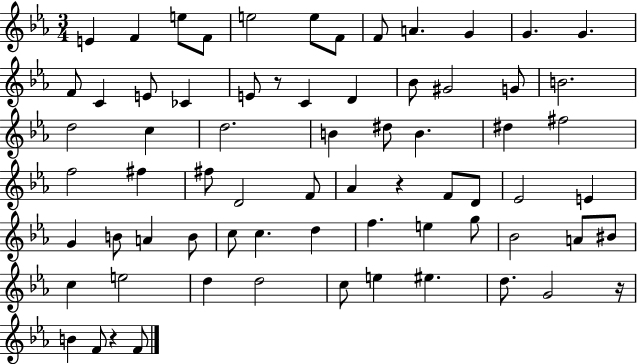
{
  \clef treble
  \numericTimeSignature
  \time 3/4
  \key ees \major
  e'4 f'4 e''8 f'8 | e''2 e''8 f'8 | f'8 a'4. g'4 | g'4. g'4. | \break f'8 c'4 e'8 ces'4 | e'8 r8 c'4 d'4 | bes'8 gis'2 g'8 | b'2. | \break d''2 c''4 | d''2. | b'4 dis''8 b'4. | dis''4 fis''2 | \break f''2 fis''4 | fis''8 d'2 f'8 | aes'4 r4 f'8 d'8 | ees'2 e'4 | \break g'4 b'8 a'4 b'8 | c''8 c''4. d''4 | f''4. e''4 g''8 | bes'2 a'8 bis'8 | \break c''4 e''2 | d''4 d''2 | c''8 e''4 eis''4. | d''8. g'2 r16 | \break b'4 f'8 r4 f'8 | \bar "|."
}